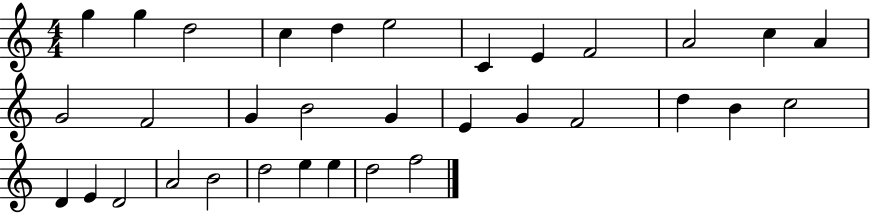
{
  \clef treble
  \numericTimeSignature
  \time 4/4
  \key c \major
  g''4 g''4 d''2 | c''4 d''4 e''2 | c'4 e'4 f'2 | a'2 c''4 a'4 | \break g'2 f'2 | g'4 b'2 g'4 | e'4 g'4 f'2 | d''4 b'4 c''2 | \break d'4 e'4 d'2 | a'2 b'2 | d''2 e''4 e''4 | d''2 f''2 | \break \bar "|."
}